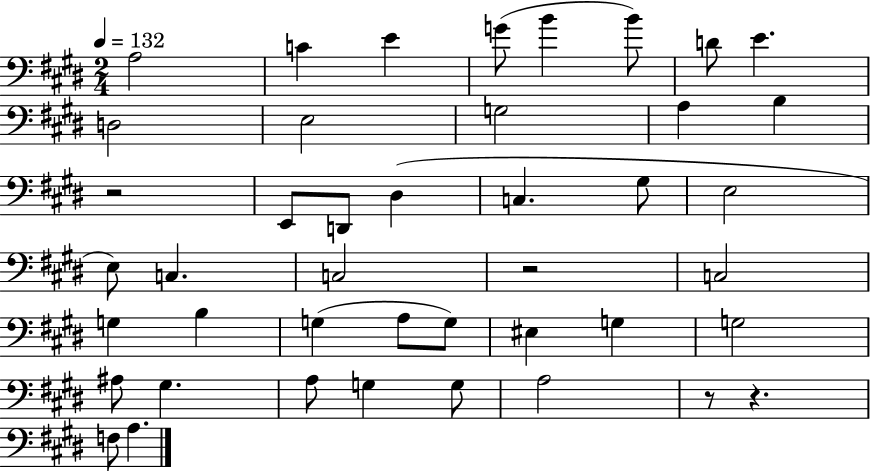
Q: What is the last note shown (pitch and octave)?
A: A3